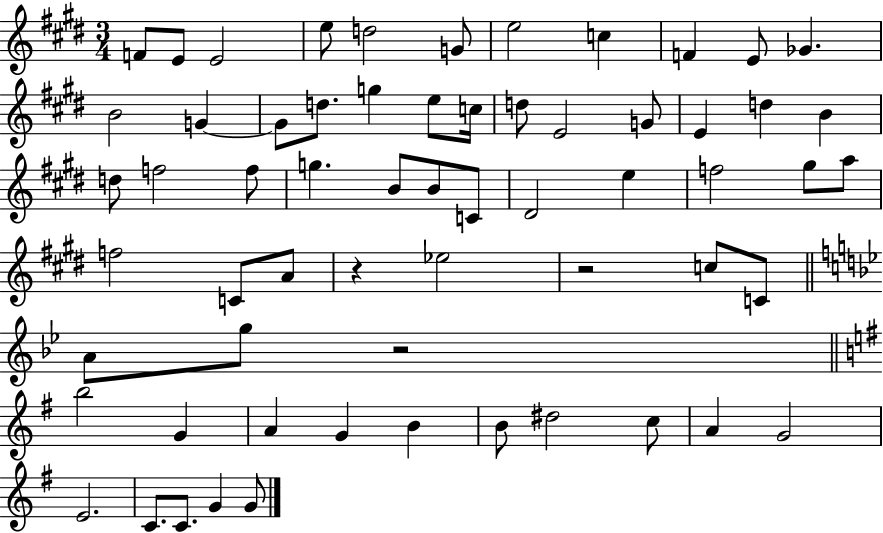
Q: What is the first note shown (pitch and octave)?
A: F4